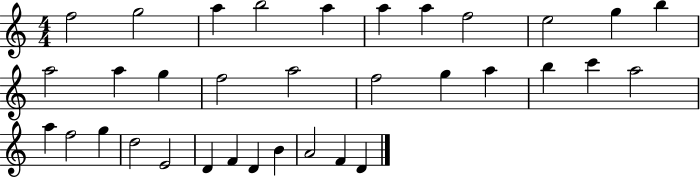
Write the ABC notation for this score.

X:1
T:
M:4/4
L:1/8
K:C
f4 g4 | a2 b4 a2 | a2 a2 f4 | e4 g2 b2 |
a4 a2 g2 | f4 a4 | f4 g2 a2 | b2 c'2 a4 |
a2 f4 g2 | d4 E4 | D2 F2 D2 B2 | A4 F2 D2 |]